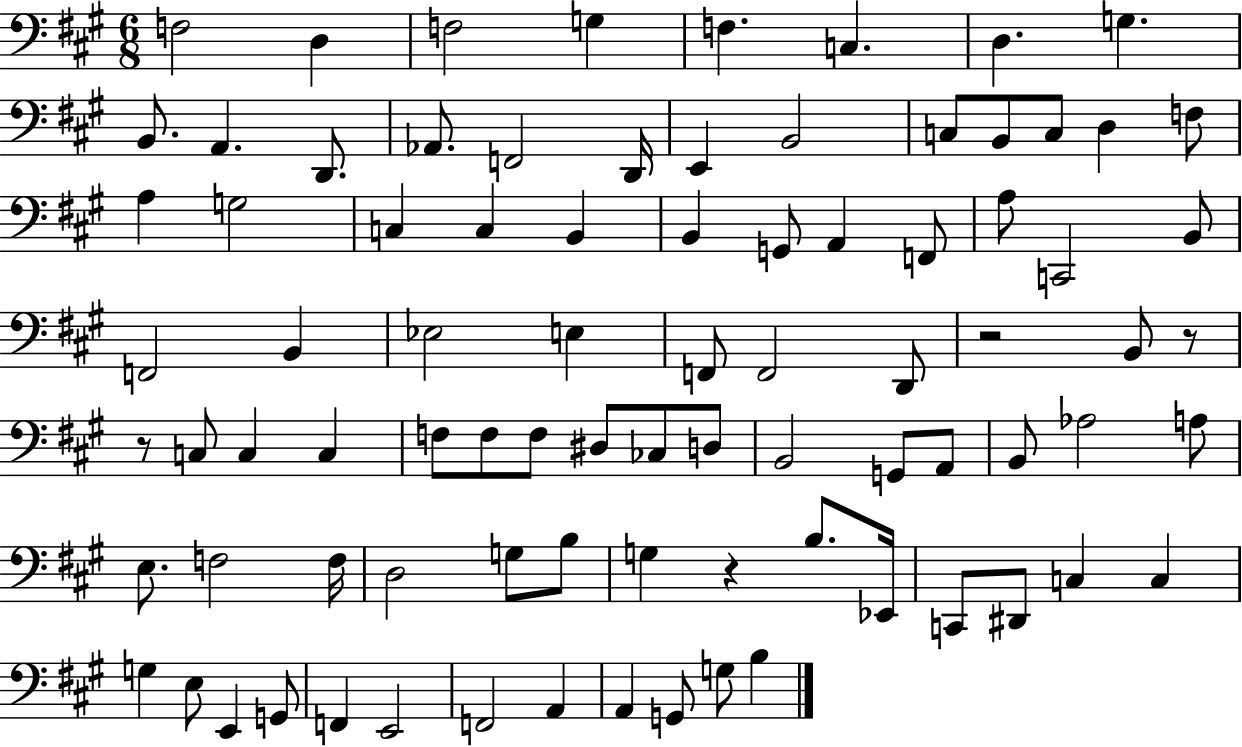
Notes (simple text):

F3/h D3/q F3/h G3/q F3/q. C3/q. D3/q. G3/q. B2/e. A2/q. D2/e. Ab2/e. F2/h D2/s E2/q B2/h C3/e B2/e C3/e D3/q F3/e A3/q G3/h C3/q C3/q B2/q B2/q G2/e A2/q F2/e A3/e C2/h B2/e F2/h B2/q Eb3/h E3/q F2/e F2/h D2/e R/h B2/e R/e R/e C3/e C3/q C3/q F3/e F3/e F3/e D#3/e Cb3/e D3/e B2/h G2/e A2/e B2/e Ab3/h A3/e E3/e. F3/h F3/s D3/h G3/e B3/e G3/q R/q B3/e. Eb2/s C2/e D#2/e C3/q C3/q G3/q E3/e E2/q G2/e F2/q E2/h F2/h A2/q A2/q G2/e G3/e B3/q